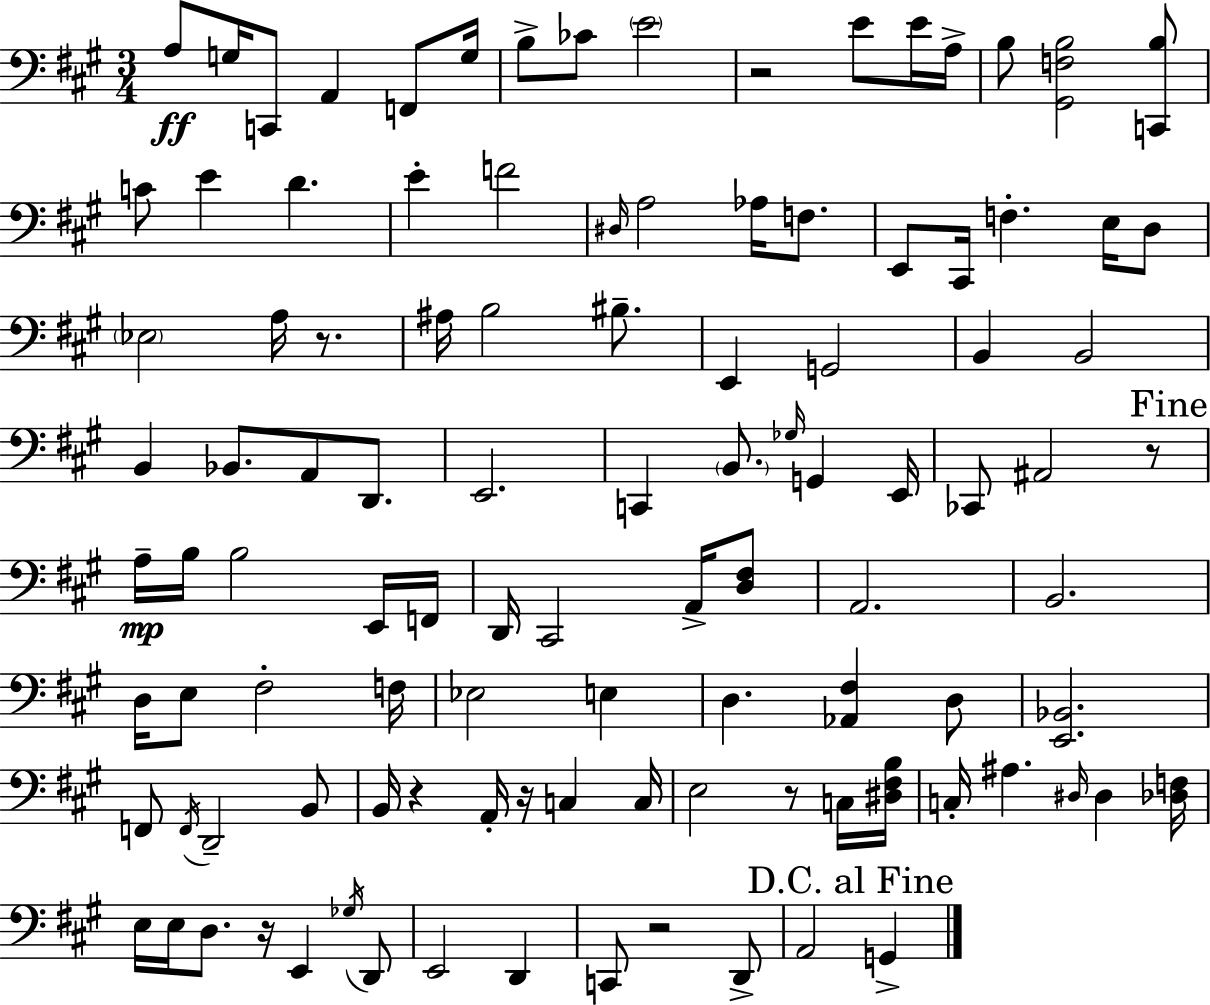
X:1
T:
M:3/4
L:1/8
K:A clef=bass
!ff!A, =G,/2 =C,, A,,2 =F,, =G,/2 | !accent!B, _C E4 | z4 E E/2 !accent!A,/2 | B, [G,,=F,B,]4 [=C,,B,] |
=C E2 D3 | .E2 =F4 | {^D,/2} A,4 _A,/2 =F,3/2 | E,, C,,/2 .=F,3 E,/2 D, |
_E,4 A,/2 z3/2 | ^A,/2 B,4 !tenuto!^B,3/2 | E,,2 =G,,4 | B,,2 B,,4 |
B,,2 _B,,3/2 A,, D,,3/2 | E,,6 | =C,,2 B,,3/2 {_G,/2} =G,,2 E,,/2 | _C,, ^A,,4 z "^Fine"|
!mp!!tenuto!A,/2 B,/2 B,4 E,,/2 =F,,/2 | D,,/2 C,,4 !accent!A,,/2 [D,F,] | A,,6 | B,,6 |
D,/2 E, .F,4 =F,/2 | _E,4 =E,2 | D,3 [_A,,F,]2 D, | [E,,_B,,]6 |
=F,, {/=F,,/2} !tenuto!D,,4 B,, | B,,/2 z2 .A,,/2 z/2 =C,2 =C,/2 | E,4 z =C,/2 [^D,F,B,]/2 | .=C,/2 ^A,3 {^D,/2} ^D,2 [_D,=F,]/2 |
E,/2 E,/2 D,3/2 z/2 E,,2 {/_G,/2} D,, | E,,4 D,,2 | =C,, z4 !accent!D,, | A,,4 !accent!=G,,2 "^D.C. al Fine"|]